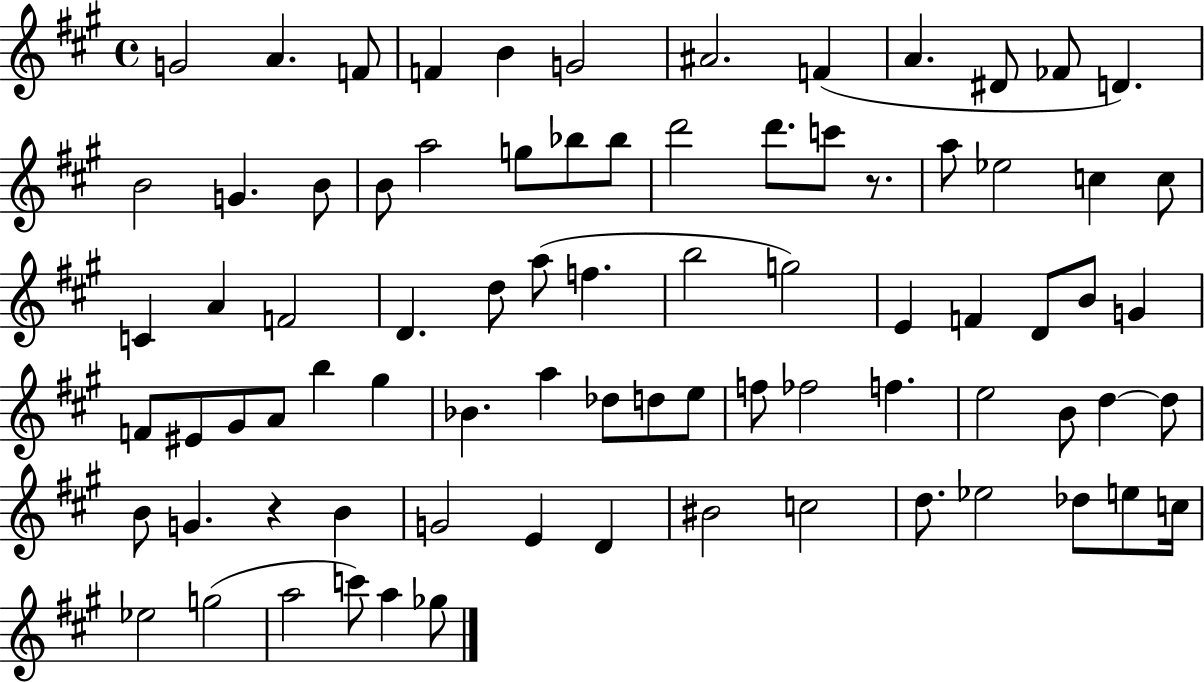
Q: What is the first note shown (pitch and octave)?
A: G4